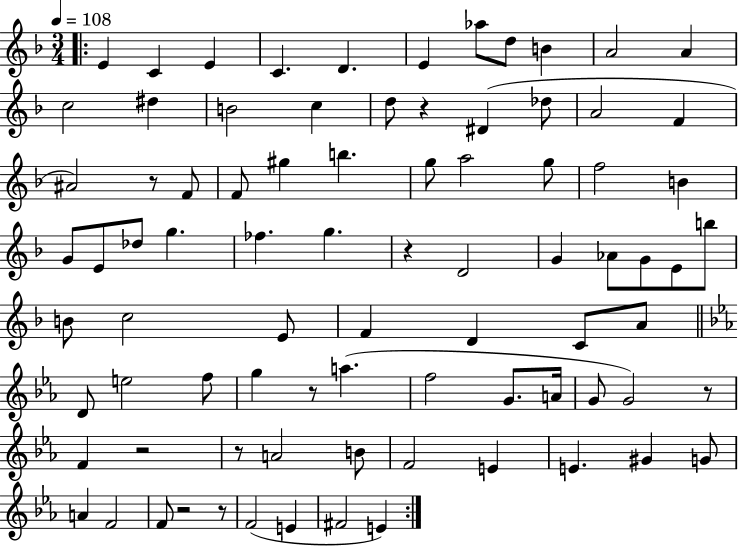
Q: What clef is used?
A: treble